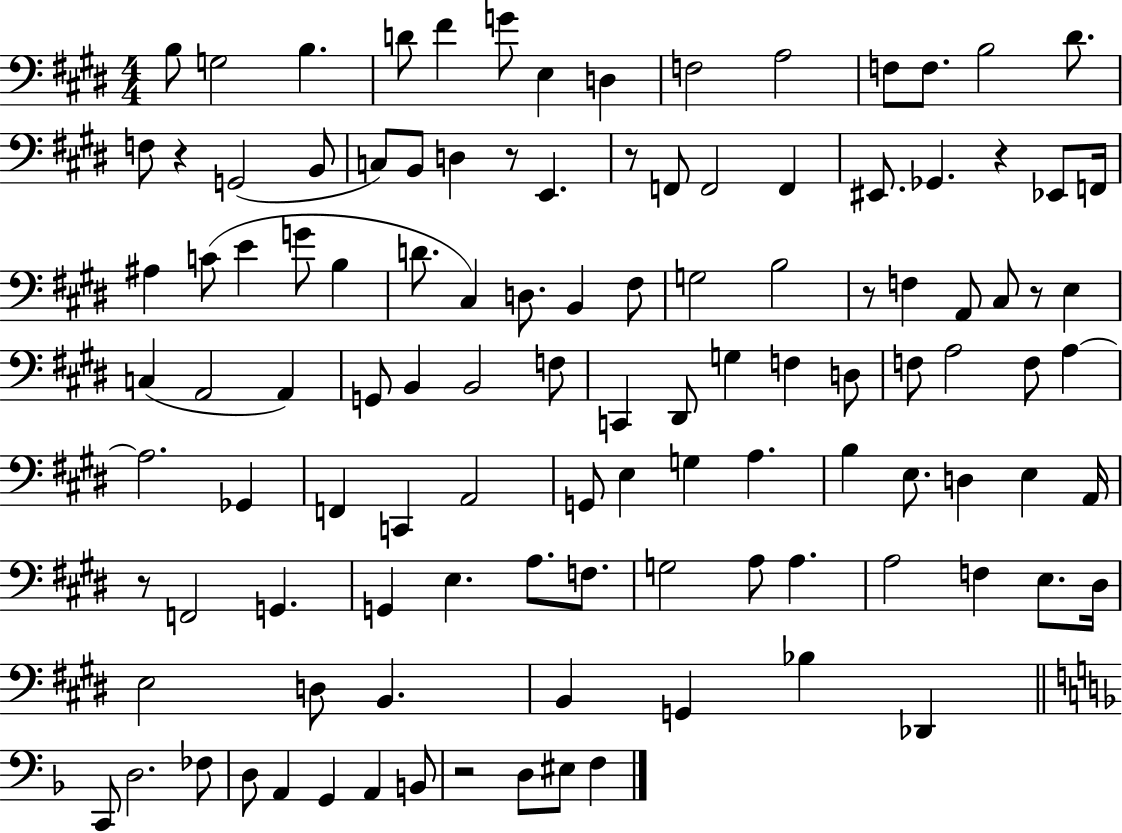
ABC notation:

X:1
T:
M:4/4
L:1/8
K:E clef=bass
B, =G,4 B,3 | =D F2 =G E,2 =D,2 | =F,4 A,4 | =F, =F,3/2 B,4 D3/2 |
=F, z2 (=G,,4 B,, | =C,) B,, =D,2 z E,,3 | z =F,, =F,,4 =F,,2 | ^E,,3/2 _G,,3 z2 _E,, =F,,/2 |
^A,2 (=C E2 =G B,2 | =D3/2 C,2) =D,3/2 B,,2 F, | =G,4 B,4 | z =F,2 A,, C, z E,2 |
(=C,2 A,,4 A,,2) | =G,, B,,2 B,,4 =F, | =C,,2 D,, =G,2 =F,2 =D, | =F, A,4 =F, A,2- |
A,6 _G,,2 | =F,,2 =C,,2 A,,4 | =G,, E,2 =G,2 A,3 | B,2 E,3/2 =D,2 E,2 A,,/2 |
z =F,,4 =G,,3 | =G,,2 E,3 A,3/2 =F,3/2 | =G,4 A, A,3 | A,4 =F,2 E,3/2 D,/2 |
E,4 =D, B,,3 | B,,2 =G,,2 _B,2 _D,,2 ||
K:F clef=bass
C,, D,6 _F, | D, A,,2 G,,2 A,,2 =B,, | z4 D, ^E, F,2 |]